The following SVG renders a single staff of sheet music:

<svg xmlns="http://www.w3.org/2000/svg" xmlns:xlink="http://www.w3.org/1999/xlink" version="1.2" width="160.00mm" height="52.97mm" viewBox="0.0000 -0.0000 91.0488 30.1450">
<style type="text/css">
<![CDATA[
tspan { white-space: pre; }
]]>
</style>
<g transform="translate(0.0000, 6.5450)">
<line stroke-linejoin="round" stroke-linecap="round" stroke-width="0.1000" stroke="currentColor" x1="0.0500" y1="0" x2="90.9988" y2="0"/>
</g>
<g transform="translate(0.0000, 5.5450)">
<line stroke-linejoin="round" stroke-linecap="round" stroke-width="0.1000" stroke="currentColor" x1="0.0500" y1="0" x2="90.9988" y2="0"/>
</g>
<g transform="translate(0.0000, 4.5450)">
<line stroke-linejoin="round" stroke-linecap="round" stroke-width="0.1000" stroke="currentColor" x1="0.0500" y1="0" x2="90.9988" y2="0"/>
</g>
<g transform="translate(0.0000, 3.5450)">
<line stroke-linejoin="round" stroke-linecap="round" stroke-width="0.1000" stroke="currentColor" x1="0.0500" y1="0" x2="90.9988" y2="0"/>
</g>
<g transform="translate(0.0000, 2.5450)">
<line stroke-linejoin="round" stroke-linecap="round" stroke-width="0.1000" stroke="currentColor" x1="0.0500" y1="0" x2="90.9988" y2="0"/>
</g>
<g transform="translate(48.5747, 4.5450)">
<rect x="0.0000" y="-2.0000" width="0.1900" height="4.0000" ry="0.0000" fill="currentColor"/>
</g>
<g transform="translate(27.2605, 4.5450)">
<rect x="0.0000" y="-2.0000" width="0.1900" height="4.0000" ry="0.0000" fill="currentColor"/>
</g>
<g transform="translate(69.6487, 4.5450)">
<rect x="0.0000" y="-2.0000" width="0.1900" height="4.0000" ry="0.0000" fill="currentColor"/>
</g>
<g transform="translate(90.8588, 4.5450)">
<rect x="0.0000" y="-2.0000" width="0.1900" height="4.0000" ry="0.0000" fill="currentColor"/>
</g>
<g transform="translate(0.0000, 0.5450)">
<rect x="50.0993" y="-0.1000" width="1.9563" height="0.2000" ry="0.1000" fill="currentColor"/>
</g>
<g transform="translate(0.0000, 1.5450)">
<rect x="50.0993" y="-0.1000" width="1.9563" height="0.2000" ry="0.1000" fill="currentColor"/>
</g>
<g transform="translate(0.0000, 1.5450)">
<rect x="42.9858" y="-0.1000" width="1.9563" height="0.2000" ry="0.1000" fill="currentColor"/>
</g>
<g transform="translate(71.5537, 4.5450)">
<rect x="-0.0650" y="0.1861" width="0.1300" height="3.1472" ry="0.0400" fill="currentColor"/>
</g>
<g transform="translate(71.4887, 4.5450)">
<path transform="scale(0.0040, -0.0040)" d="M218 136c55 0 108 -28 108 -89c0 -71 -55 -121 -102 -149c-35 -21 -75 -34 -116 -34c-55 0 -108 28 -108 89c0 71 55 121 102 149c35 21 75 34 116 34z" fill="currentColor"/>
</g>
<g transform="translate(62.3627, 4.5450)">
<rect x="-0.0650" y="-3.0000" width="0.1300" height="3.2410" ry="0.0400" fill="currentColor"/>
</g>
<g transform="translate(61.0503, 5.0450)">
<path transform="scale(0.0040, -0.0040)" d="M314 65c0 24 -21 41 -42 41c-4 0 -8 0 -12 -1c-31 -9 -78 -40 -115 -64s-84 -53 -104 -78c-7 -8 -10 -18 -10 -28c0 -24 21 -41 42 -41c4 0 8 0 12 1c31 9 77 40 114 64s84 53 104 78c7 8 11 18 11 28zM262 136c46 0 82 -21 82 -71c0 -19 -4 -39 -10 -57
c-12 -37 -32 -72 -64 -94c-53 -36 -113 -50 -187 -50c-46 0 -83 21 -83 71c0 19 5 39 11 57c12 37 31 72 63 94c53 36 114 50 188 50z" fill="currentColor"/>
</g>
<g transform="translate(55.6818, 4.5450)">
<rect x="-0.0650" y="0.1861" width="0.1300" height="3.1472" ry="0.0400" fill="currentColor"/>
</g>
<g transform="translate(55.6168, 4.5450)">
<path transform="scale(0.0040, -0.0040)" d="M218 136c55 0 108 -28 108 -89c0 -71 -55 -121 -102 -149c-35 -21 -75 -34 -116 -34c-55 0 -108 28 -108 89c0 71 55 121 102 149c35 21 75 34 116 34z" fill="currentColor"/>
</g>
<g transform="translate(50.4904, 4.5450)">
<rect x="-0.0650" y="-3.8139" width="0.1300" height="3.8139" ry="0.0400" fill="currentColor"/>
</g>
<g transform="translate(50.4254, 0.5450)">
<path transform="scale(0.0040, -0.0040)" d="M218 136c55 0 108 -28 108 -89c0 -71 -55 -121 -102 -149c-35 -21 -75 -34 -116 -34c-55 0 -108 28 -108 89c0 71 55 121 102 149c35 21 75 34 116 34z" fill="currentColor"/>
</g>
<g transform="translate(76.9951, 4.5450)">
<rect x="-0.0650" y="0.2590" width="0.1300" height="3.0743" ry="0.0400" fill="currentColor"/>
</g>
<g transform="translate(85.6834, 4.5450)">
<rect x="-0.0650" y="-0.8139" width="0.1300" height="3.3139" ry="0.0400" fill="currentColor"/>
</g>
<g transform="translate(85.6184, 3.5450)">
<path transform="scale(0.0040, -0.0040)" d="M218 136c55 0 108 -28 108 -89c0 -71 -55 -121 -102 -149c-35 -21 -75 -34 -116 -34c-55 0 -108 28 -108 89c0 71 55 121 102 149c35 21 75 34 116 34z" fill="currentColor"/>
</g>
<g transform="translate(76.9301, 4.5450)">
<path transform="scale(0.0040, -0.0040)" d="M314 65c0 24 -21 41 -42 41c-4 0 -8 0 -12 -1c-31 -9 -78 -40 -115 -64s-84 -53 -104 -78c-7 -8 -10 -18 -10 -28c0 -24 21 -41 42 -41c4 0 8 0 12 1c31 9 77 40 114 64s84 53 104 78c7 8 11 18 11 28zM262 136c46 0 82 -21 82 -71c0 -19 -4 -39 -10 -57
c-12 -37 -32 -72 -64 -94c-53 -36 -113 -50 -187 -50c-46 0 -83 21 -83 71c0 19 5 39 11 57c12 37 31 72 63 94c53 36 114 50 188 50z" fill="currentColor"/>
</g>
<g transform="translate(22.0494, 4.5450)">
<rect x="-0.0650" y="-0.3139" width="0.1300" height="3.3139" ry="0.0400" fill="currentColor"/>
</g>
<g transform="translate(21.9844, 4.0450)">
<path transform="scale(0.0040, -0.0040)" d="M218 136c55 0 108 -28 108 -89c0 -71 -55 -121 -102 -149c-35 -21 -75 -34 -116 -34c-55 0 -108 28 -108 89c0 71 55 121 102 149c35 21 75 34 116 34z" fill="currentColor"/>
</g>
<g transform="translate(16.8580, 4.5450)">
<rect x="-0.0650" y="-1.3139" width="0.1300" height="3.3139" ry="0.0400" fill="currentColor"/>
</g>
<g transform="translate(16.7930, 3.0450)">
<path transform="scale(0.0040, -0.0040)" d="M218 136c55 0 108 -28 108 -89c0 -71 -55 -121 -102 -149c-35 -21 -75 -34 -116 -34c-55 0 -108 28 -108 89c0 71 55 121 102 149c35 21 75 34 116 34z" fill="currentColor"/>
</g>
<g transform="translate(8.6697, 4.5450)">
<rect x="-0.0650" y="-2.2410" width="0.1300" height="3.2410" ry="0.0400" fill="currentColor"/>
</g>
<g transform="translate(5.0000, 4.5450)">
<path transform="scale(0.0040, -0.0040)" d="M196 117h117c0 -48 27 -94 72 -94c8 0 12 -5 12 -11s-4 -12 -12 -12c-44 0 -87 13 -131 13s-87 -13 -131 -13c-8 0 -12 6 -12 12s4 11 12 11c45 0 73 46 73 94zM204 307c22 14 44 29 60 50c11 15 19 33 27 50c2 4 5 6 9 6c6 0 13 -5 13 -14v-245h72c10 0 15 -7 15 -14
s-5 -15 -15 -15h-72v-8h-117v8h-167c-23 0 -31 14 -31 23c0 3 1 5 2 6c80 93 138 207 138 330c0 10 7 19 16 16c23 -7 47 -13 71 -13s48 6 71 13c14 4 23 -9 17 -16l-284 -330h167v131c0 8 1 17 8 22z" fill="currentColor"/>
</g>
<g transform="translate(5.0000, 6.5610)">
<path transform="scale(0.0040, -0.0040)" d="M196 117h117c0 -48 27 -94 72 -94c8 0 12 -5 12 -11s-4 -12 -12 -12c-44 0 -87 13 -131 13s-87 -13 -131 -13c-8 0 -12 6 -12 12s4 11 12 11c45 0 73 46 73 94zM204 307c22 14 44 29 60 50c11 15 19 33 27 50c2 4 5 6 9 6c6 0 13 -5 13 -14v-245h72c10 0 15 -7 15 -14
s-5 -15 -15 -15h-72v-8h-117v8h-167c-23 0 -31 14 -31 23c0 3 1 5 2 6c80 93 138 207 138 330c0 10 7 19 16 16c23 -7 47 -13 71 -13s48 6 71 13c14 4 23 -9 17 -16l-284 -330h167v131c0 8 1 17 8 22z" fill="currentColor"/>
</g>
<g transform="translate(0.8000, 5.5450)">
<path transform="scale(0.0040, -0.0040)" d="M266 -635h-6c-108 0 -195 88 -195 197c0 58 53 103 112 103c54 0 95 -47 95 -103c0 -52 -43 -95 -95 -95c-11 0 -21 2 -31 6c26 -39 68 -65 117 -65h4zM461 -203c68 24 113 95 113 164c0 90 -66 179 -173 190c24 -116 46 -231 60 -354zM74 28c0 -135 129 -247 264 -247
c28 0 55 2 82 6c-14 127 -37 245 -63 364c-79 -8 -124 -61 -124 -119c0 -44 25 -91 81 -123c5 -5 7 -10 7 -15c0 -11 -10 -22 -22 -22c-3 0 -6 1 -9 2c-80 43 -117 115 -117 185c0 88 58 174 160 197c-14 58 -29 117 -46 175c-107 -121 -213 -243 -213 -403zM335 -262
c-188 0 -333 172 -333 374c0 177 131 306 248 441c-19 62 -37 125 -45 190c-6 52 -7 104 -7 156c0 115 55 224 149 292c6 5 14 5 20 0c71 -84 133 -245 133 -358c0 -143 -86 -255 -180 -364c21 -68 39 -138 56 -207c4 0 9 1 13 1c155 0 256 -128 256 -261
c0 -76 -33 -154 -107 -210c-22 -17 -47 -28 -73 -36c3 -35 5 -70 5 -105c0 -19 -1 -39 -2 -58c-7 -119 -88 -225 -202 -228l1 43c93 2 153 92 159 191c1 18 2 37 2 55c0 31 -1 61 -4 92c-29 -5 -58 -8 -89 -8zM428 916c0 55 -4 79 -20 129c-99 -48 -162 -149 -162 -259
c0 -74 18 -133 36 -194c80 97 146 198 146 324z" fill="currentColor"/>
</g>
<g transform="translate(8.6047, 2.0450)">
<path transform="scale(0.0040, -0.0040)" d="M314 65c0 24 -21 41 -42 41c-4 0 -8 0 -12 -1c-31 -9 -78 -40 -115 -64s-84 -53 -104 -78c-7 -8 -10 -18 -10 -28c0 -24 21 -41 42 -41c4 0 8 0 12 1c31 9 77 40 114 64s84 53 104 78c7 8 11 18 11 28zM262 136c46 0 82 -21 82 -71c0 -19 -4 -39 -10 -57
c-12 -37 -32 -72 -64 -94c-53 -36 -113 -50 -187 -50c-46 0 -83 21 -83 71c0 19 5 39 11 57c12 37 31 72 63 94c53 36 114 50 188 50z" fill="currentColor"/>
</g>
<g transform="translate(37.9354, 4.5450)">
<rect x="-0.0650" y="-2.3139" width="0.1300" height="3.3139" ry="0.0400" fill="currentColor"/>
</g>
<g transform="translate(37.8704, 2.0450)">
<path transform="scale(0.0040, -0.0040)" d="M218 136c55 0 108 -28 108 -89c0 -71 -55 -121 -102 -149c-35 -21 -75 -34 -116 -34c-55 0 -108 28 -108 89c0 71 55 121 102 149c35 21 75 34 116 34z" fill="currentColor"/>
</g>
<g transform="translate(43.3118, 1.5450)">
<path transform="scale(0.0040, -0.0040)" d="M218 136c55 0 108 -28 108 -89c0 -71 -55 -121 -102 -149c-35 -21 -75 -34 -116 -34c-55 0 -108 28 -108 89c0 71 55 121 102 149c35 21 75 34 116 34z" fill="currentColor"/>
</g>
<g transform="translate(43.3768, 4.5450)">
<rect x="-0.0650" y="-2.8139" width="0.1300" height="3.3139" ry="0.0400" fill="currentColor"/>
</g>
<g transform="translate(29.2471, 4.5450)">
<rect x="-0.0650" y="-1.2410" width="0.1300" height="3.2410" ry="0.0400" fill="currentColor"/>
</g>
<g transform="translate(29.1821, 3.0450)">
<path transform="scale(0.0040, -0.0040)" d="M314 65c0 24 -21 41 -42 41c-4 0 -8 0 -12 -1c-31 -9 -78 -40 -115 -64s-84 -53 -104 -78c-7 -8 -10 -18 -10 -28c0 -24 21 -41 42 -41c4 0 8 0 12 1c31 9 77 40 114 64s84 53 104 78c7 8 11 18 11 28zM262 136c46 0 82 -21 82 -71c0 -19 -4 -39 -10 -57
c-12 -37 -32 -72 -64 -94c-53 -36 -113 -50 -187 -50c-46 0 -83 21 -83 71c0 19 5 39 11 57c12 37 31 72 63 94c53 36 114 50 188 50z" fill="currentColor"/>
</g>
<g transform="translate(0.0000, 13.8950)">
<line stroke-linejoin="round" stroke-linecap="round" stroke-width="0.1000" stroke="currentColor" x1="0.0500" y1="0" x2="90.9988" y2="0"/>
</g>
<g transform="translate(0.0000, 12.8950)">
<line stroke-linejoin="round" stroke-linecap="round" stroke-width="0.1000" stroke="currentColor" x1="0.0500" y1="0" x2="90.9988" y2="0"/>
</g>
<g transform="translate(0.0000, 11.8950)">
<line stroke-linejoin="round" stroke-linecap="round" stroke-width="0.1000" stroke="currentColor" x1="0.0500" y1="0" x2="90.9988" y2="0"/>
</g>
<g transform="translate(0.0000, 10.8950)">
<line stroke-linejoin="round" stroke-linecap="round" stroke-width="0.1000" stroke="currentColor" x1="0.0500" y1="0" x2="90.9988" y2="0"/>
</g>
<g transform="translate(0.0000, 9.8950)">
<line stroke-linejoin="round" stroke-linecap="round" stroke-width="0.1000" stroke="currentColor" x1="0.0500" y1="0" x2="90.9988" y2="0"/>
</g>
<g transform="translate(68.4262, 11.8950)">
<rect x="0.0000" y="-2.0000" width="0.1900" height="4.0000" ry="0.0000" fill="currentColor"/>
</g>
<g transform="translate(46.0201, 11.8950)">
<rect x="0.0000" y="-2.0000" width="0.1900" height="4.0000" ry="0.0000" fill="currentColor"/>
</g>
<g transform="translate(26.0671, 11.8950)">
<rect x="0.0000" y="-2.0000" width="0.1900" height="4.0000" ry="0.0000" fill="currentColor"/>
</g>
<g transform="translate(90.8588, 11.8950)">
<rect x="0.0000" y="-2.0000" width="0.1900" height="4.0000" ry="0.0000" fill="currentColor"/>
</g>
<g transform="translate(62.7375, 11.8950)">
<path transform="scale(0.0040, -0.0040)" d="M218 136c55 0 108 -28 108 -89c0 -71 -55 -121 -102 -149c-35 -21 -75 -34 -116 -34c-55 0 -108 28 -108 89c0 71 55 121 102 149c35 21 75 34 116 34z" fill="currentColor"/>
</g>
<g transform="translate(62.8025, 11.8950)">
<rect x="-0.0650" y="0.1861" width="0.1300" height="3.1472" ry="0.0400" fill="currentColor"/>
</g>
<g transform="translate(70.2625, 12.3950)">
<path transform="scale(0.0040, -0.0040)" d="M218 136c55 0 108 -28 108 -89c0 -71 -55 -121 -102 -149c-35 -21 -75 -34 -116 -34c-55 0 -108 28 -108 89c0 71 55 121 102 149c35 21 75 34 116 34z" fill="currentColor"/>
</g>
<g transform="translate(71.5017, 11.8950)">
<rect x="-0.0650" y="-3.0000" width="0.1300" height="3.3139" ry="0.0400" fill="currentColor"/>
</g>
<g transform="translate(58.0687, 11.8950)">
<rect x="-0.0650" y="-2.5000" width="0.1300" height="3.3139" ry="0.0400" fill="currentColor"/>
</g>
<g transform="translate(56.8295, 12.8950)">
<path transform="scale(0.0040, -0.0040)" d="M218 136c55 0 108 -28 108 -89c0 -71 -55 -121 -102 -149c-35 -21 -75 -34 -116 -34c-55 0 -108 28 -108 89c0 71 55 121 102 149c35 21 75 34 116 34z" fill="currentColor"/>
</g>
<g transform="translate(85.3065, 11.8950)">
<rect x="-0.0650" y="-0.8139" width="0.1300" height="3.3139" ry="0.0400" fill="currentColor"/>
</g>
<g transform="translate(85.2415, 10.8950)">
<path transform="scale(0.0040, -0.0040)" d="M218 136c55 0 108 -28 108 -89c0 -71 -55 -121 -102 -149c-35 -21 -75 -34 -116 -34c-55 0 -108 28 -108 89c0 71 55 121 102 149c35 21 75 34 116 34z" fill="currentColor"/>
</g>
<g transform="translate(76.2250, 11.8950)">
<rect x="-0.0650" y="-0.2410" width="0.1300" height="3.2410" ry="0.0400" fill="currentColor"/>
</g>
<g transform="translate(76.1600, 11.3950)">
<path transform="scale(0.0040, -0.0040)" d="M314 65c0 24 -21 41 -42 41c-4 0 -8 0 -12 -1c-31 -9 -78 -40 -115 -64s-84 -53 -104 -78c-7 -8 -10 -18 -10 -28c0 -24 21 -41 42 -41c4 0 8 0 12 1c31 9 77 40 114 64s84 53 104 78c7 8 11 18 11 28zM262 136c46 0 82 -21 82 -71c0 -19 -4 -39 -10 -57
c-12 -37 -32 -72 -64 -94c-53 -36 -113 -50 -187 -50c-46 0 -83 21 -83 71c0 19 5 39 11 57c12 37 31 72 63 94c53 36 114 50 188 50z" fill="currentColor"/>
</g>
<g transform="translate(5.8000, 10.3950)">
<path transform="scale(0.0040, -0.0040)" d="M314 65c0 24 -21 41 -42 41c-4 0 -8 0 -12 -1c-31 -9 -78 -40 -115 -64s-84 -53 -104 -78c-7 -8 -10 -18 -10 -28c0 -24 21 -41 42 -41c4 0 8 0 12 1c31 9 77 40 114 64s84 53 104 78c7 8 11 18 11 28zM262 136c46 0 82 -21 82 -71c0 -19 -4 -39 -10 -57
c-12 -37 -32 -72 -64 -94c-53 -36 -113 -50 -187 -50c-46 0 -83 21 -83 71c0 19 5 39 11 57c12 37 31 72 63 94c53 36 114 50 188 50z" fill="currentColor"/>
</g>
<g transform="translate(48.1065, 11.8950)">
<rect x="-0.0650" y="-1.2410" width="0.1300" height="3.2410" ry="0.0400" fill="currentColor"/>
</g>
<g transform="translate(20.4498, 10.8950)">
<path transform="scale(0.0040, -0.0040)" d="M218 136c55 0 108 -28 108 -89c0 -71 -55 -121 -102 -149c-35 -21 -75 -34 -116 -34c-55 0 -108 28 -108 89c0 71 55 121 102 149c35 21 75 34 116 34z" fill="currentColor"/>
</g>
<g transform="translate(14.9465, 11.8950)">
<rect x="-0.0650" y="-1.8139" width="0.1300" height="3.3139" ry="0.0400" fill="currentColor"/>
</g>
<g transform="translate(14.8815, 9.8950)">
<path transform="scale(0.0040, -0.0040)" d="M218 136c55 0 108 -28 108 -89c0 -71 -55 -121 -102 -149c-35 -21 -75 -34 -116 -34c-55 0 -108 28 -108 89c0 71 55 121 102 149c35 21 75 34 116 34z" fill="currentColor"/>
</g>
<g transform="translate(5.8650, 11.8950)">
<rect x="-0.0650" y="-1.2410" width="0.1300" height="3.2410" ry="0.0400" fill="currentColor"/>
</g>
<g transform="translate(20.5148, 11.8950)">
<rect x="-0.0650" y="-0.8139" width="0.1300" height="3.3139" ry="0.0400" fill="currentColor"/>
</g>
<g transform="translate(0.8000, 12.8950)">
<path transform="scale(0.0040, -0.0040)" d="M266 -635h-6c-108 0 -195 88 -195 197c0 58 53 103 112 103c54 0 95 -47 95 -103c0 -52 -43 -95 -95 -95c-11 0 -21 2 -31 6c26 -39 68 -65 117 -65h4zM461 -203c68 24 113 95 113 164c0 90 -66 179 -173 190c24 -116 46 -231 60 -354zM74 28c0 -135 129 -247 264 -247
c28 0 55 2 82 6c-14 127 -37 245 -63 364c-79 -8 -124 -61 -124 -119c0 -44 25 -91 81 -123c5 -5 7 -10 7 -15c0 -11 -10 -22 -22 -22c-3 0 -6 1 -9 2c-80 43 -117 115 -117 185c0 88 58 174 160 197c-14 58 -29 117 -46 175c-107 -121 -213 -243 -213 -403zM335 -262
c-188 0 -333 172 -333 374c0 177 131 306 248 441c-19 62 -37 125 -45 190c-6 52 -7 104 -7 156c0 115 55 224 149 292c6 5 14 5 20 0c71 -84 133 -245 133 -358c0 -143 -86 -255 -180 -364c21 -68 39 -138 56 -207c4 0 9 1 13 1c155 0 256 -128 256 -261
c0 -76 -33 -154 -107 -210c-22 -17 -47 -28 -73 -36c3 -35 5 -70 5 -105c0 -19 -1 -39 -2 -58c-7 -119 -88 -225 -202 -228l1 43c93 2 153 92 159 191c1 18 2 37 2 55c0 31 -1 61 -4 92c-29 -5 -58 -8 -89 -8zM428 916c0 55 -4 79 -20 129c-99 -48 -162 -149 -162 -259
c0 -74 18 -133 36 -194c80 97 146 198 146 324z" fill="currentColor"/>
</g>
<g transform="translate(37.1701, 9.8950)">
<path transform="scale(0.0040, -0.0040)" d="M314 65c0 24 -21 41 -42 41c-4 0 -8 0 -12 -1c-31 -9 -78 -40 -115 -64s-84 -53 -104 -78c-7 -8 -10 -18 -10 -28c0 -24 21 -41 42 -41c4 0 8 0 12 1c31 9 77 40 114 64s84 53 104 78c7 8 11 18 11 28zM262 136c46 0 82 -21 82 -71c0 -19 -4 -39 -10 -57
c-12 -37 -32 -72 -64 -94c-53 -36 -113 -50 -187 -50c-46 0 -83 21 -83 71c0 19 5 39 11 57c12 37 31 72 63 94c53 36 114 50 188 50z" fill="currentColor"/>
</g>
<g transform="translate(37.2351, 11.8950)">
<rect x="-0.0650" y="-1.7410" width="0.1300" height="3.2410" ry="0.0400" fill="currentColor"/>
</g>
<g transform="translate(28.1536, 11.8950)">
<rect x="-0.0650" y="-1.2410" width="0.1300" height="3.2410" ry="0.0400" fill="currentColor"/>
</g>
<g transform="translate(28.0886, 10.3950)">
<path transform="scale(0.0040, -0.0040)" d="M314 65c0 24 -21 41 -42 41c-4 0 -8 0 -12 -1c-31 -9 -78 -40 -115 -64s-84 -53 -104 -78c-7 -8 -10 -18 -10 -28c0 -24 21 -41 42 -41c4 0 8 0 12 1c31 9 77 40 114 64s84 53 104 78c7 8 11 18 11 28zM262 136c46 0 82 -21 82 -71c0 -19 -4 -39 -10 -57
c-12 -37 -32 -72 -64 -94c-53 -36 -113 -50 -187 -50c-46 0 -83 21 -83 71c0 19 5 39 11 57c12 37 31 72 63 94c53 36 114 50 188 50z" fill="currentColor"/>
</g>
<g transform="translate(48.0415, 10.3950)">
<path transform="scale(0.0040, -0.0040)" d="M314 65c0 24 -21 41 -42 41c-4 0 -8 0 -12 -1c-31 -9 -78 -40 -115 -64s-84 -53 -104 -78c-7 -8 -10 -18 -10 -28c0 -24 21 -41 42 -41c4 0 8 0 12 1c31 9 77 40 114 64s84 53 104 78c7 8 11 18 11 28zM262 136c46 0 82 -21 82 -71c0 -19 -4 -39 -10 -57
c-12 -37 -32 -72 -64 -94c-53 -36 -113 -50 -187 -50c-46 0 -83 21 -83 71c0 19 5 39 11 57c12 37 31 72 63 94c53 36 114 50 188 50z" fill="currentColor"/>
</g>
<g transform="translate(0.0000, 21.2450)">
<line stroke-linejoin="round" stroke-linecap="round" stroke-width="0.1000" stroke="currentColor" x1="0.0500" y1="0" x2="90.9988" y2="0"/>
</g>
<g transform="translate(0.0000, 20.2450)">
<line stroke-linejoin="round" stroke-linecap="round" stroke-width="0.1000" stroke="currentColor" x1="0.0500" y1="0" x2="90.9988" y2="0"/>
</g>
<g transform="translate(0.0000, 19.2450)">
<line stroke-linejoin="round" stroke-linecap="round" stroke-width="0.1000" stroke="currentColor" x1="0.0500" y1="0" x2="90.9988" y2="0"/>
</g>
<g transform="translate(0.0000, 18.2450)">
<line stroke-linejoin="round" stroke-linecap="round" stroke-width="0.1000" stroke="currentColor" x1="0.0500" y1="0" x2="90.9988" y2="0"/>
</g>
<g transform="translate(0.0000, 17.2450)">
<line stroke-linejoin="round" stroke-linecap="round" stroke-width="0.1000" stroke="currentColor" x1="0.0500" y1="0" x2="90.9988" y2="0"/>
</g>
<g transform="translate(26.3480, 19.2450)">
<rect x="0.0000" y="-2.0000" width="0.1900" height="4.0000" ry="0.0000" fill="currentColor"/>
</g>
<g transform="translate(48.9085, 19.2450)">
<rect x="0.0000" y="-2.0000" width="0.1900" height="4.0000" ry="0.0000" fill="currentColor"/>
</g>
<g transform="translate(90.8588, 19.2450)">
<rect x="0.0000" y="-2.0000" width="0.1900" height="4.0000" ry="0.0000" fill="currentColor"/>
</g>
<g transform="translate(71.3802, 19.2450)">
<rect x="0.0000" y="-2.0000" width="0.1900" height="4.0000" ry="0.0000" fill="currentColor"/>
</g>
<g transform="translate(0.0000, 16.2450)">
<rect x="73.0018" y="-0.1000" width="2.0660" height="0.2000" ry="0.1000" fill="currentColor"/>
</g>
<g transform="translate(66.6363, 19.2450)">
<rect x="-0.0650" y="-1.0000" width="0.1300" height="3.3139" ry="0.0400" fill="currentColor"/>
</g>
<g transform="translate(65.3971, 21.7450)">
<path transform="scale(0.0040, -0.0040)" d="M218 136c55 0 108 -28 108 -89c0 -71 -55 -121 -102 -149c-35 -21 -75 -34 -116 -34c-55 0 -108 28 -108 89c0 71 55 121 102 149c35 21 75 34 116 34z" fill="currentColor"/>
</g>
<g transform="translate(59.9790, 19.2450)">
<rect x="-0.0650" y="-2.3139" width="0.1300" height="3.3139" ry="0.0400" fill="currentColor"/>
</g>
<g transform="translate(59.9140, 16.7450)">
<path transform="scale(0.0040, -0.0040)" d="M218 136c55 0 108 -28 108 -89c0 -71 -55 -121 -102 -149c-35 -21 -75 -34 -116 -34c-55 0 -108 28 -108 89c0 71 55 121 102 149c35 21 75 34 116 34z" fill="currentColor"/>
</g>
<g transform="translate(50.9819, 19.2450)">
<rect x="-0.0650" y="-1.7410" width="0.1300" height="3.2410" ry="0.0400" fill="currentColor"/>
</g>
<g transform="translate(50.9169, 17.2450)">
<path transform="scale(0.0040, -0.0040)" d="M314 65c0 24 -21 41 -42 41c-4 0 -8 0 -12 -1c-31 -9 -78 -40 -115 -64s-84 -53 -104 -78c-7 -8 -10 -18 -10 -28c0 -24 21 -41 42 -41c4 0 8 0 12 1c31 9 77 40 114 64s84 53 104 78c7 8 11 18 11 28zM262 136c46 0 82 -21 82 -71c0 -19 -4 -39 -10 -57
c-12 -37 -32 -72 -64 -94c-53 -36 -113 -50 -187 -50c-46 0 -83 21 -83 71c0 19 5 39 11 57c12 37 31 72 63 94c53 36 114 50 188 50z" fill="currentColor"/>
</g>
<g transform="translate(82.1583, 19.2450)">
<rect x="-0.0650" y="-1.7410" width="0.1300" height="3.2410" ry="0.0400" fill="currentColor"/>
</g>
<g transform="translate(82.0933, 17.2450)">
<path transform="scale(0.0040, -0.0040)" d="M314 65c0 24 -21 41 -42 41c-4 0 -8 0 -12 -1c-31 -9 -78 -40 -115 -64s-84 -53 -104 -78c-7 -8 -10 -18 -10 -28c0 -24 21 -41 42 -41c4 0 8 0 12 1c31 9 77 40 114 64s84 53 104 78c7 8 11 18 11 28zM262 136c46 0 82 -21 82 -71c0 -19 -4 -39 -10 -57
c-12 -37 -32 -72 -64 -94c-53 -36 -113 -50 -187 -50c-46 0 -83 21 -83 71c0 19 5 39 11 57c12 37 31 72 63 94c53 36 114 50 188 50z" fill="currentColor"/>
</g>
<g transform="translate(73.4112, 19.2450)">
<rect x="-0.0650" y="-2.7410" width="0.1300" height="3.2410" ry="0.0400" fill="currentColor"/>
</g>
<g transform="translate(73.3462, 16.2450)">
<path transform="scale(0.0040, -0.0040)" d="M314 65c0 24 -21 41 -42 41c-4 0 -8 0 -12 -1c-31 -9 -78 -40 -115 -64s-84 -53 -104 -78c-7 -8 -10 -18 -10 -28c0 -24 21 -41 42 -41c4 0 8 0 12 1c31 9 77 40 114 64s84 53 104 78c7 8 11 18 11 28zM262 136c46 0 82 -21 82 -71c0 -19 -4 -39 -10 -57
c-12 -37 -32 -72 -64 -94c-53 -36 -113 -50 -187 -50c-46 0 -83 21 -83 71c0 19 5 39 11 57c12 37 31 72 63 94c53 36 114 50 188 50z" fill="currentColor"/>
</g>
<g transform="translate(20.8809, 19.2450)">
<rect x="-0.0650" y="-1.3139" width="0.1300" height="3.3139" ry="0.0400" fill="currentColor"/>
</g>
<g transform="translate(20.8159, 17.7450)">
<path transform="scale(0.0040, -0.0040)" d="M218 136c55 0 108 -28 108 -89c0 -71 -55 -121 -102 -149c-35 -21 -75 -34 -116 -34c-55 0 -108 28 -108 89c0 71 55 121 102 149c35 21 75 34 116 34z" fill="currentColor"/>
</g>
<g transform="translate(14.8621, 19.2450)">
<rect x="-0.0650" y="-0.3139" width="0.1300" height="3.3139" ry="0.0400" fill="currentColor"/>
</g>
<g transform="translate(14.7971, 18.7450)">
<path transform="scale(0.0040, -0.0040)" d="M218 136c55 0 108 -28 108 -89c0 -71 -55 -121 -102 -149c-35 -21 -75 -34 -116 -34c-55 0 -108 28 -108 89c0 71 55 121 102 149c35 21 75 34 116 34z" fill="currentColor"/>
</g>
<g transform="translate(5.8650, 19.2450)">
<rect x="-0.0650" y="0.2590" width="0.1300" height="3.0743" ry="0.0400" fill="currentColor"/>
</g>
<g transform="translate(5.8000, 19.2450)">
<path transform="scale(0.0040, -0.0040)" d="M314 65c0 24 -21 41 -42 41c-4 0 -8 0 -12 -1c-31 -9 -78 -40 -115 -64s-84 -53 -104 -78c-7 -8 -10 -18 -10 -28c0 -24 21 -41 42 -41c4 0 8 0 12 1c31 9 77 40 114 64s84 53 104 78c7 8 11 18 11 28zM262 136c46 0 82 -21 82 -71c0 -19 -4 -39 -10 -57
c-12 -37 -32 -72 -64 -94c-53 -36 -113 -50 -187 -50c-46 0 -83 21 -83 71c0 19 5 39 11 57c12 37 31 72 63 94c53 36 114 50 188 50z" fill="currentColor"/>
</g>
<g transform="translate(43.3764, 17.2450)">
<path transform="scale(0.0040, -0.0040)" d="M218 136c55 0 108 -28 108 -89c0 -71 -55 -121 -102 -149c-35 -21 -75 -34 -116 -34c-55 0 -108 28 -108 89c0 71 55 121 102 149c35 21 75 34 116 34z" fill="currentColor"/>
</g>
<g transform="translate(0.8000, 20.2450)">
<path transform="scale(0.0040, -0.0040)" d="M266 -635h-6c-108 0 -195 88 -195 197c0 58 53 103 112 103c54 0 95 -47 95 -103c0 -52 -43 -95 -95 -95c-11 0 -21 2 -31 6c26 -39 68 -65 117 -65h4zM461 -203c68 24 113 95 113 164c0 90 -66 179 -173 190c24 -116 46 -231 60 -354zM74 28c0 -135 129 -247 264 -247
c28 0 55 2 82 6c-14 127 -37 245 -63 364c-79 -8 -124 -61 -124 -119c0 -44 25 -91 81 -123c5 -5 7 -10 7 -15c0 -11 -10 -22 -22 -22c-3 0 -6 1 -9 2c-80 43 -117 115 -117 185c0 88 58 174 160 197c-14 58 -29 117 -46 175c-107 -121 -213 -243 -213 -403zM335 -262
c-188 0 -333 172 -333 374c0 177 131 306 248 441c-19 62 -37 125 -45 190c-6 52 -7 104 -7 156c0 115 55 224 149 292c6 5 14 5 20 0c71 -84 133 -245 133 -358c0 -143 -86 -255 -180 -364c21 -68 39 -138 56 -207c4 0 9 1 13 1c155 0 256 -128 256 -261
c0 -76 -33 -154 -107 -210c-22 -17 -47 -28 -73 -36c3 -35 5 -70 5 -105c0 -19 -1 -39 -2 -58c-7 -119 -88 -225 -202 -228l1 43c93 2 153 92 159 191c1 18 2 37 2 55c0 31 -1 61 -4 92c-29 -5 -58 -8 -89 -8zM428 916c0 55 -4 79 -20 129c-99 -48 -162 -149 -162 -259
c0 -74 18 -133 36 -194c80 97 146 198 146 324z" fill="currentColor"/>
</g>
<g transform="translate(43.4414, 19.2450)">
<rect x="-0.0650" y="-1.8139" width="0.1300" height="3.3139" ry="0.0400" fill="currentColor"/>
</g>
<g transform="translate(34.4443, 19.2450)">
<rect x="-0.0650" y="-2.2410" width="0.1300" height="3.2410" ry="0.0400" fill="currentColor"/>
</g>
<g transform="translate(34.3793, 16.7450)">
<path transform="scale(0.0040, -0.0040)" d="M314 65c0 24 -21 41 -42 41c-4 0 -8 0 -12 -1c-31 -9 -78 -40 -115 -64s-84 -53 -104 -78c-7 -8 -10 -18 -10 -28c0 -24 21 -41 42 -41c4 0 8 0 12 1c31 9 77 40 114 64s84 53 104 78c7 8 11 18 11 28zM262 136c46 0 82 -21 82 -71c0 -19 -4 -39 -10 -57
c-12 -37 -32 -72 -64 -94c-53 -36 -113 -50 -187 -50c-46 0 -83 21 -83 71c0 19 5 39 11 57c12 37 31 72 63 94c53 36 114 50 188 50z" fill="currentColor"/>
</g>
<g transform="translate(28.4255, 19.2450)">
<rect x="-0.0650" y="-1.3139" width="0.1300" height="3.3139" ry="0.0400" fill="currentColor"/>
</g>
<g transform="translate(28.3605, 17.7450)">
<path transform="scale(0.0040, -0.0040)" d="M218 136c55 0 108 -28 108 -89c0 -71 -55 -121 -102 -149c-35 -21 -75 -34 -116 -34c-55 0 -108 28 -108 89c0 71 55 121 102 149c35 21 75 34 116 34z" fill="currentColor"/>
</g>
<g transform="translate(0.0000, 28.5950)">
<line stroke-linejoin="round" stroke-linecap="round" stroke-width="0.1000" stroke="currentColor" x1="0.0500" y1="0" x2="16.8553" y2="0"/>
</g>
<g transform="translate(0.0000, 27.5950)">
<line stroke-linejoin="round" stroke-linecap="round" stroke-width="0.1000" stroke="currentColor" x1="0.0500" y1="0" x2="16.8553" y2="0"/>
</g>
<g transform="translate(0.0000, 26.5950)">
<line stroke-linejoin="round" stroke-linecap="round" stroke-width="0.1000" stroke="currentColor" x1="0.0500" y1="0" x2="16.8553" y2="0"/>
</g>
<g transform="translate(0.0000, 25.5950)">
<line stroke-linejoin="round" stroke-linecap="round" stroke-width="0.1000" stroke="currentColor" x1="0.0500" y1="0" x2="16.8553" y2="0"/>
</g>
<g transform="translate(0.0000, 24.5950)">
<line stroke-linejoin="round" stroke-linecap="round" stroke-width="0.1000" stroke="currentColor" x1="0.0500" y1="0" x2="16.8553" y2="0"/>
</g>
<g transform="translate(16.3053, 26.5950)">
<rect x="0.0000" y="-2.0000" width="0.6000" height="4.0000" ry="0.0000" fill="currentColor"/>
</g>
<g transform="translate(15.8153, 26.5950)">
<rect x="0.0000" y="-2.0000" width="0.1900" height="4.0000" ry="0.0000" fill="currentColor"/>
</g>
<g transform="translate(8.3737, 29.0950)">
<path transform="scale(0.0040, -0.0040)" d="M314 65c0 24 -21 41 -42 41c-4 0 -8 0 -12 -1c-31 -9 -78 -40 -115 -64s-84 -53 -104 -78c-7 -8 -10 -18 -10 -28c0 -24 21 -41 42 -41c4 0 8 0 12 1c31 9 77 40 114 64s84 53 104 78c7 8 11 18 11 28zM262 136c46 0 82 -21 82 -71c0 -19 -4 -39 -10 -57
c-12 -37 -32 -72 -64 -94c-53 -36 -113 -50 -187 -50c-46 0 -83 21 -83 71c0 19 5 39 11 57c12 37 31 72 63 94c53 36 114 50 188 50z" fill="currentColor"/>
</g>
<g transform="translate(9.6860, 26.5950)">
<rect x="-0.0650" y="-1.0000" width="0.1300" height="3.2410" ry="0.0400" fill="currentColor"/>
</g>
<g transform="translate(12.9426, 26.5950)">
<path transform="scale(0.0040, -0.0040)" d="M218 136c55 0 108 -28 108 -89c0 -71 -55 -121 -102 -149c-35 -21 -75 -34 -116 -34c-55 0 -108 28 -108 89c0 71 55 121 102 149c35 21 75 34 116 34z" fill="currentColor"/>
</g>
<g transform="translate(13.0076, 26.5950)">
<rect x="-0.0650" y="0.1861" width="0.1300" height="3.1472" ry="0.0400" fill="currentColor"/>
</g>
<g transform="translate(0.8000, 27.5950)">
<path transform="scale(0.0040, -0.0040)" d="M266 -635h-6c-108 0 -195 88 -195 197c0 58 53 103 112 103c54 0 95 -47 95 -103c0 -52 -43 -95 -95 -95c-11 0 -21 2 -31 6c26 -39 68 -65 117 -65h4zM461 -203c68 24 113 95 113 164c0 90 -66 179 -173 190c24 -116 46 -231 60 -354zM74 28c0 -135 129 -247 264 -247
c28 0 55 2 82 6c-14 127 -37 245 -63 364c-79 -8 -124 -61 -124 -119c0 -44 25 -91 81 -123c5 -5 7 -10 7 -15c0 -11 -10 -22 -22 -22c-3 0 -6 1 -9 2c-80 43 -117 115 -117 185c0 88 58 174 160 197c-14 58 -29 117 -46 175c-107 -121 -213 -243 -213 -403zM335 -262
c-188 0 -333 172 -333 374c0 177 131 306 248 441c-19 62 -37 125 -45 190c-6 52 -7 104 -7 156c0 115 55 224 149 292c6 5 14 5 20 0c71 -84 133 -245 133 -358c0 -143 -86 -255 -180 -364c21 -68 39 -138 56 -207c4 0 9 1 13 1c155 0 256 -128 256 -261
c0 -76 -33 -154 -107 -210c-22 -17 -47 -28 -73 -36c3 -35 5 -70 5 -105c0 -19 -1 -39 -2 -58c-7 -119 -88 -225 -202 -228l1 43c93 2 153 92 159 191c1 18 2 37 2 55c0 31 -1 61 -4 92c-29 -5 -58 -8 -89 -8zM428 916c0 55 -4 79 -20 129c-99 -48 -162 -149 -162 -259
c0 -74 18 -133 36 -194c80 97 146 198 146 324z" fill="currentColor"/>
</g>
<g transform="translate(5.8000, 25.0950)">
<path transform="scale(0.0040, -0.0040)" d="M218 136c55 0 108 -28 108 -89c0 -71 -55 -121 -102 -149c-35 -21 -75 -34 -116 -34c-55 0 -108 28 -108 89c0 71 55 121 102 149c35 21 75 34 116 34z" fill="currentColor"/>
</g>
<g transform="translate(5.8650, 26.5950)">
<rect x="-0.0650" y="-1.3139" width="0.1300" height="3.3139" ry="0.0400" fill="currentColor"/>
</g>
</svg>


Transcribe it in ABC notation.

X:1
T:
M:4/4
L:1/8
K:C
g4 e2 c2 | e4 g2 a2 | c'2 B2 A4 | B2 B4 d2 |
e4 f2 d2 | e4 f4 | e4 G2 B2 | A2 c4 d2 |
B4 c2 e2 | e2 g4 f2 | f4 g2 D2 | a4 f4 |
e2 D4 B2 |]